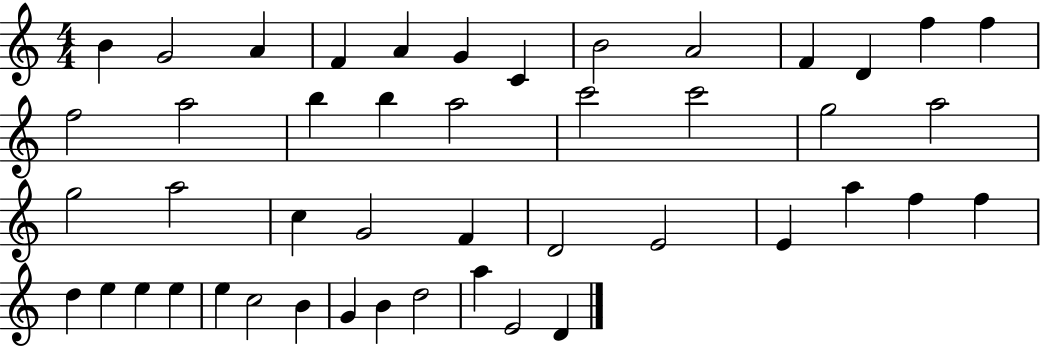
B4/q G4/h A4/q F4/q A4/q G4/q C4/q B4/h A4/h F4/q D4/q F5/q F5/q F5/h A5/h B5/q B5/q A5/h C6/h C6/h G5/h A5/h G5/h A5/h C5/q G4/h F4/q D4/h E4/h E4/q A5/q F5/q F5/q D5/q E5/q E5/q E5/q E5/q C5/h B4/q G4/q B4/q D5/h A5/q E4/h D4/q